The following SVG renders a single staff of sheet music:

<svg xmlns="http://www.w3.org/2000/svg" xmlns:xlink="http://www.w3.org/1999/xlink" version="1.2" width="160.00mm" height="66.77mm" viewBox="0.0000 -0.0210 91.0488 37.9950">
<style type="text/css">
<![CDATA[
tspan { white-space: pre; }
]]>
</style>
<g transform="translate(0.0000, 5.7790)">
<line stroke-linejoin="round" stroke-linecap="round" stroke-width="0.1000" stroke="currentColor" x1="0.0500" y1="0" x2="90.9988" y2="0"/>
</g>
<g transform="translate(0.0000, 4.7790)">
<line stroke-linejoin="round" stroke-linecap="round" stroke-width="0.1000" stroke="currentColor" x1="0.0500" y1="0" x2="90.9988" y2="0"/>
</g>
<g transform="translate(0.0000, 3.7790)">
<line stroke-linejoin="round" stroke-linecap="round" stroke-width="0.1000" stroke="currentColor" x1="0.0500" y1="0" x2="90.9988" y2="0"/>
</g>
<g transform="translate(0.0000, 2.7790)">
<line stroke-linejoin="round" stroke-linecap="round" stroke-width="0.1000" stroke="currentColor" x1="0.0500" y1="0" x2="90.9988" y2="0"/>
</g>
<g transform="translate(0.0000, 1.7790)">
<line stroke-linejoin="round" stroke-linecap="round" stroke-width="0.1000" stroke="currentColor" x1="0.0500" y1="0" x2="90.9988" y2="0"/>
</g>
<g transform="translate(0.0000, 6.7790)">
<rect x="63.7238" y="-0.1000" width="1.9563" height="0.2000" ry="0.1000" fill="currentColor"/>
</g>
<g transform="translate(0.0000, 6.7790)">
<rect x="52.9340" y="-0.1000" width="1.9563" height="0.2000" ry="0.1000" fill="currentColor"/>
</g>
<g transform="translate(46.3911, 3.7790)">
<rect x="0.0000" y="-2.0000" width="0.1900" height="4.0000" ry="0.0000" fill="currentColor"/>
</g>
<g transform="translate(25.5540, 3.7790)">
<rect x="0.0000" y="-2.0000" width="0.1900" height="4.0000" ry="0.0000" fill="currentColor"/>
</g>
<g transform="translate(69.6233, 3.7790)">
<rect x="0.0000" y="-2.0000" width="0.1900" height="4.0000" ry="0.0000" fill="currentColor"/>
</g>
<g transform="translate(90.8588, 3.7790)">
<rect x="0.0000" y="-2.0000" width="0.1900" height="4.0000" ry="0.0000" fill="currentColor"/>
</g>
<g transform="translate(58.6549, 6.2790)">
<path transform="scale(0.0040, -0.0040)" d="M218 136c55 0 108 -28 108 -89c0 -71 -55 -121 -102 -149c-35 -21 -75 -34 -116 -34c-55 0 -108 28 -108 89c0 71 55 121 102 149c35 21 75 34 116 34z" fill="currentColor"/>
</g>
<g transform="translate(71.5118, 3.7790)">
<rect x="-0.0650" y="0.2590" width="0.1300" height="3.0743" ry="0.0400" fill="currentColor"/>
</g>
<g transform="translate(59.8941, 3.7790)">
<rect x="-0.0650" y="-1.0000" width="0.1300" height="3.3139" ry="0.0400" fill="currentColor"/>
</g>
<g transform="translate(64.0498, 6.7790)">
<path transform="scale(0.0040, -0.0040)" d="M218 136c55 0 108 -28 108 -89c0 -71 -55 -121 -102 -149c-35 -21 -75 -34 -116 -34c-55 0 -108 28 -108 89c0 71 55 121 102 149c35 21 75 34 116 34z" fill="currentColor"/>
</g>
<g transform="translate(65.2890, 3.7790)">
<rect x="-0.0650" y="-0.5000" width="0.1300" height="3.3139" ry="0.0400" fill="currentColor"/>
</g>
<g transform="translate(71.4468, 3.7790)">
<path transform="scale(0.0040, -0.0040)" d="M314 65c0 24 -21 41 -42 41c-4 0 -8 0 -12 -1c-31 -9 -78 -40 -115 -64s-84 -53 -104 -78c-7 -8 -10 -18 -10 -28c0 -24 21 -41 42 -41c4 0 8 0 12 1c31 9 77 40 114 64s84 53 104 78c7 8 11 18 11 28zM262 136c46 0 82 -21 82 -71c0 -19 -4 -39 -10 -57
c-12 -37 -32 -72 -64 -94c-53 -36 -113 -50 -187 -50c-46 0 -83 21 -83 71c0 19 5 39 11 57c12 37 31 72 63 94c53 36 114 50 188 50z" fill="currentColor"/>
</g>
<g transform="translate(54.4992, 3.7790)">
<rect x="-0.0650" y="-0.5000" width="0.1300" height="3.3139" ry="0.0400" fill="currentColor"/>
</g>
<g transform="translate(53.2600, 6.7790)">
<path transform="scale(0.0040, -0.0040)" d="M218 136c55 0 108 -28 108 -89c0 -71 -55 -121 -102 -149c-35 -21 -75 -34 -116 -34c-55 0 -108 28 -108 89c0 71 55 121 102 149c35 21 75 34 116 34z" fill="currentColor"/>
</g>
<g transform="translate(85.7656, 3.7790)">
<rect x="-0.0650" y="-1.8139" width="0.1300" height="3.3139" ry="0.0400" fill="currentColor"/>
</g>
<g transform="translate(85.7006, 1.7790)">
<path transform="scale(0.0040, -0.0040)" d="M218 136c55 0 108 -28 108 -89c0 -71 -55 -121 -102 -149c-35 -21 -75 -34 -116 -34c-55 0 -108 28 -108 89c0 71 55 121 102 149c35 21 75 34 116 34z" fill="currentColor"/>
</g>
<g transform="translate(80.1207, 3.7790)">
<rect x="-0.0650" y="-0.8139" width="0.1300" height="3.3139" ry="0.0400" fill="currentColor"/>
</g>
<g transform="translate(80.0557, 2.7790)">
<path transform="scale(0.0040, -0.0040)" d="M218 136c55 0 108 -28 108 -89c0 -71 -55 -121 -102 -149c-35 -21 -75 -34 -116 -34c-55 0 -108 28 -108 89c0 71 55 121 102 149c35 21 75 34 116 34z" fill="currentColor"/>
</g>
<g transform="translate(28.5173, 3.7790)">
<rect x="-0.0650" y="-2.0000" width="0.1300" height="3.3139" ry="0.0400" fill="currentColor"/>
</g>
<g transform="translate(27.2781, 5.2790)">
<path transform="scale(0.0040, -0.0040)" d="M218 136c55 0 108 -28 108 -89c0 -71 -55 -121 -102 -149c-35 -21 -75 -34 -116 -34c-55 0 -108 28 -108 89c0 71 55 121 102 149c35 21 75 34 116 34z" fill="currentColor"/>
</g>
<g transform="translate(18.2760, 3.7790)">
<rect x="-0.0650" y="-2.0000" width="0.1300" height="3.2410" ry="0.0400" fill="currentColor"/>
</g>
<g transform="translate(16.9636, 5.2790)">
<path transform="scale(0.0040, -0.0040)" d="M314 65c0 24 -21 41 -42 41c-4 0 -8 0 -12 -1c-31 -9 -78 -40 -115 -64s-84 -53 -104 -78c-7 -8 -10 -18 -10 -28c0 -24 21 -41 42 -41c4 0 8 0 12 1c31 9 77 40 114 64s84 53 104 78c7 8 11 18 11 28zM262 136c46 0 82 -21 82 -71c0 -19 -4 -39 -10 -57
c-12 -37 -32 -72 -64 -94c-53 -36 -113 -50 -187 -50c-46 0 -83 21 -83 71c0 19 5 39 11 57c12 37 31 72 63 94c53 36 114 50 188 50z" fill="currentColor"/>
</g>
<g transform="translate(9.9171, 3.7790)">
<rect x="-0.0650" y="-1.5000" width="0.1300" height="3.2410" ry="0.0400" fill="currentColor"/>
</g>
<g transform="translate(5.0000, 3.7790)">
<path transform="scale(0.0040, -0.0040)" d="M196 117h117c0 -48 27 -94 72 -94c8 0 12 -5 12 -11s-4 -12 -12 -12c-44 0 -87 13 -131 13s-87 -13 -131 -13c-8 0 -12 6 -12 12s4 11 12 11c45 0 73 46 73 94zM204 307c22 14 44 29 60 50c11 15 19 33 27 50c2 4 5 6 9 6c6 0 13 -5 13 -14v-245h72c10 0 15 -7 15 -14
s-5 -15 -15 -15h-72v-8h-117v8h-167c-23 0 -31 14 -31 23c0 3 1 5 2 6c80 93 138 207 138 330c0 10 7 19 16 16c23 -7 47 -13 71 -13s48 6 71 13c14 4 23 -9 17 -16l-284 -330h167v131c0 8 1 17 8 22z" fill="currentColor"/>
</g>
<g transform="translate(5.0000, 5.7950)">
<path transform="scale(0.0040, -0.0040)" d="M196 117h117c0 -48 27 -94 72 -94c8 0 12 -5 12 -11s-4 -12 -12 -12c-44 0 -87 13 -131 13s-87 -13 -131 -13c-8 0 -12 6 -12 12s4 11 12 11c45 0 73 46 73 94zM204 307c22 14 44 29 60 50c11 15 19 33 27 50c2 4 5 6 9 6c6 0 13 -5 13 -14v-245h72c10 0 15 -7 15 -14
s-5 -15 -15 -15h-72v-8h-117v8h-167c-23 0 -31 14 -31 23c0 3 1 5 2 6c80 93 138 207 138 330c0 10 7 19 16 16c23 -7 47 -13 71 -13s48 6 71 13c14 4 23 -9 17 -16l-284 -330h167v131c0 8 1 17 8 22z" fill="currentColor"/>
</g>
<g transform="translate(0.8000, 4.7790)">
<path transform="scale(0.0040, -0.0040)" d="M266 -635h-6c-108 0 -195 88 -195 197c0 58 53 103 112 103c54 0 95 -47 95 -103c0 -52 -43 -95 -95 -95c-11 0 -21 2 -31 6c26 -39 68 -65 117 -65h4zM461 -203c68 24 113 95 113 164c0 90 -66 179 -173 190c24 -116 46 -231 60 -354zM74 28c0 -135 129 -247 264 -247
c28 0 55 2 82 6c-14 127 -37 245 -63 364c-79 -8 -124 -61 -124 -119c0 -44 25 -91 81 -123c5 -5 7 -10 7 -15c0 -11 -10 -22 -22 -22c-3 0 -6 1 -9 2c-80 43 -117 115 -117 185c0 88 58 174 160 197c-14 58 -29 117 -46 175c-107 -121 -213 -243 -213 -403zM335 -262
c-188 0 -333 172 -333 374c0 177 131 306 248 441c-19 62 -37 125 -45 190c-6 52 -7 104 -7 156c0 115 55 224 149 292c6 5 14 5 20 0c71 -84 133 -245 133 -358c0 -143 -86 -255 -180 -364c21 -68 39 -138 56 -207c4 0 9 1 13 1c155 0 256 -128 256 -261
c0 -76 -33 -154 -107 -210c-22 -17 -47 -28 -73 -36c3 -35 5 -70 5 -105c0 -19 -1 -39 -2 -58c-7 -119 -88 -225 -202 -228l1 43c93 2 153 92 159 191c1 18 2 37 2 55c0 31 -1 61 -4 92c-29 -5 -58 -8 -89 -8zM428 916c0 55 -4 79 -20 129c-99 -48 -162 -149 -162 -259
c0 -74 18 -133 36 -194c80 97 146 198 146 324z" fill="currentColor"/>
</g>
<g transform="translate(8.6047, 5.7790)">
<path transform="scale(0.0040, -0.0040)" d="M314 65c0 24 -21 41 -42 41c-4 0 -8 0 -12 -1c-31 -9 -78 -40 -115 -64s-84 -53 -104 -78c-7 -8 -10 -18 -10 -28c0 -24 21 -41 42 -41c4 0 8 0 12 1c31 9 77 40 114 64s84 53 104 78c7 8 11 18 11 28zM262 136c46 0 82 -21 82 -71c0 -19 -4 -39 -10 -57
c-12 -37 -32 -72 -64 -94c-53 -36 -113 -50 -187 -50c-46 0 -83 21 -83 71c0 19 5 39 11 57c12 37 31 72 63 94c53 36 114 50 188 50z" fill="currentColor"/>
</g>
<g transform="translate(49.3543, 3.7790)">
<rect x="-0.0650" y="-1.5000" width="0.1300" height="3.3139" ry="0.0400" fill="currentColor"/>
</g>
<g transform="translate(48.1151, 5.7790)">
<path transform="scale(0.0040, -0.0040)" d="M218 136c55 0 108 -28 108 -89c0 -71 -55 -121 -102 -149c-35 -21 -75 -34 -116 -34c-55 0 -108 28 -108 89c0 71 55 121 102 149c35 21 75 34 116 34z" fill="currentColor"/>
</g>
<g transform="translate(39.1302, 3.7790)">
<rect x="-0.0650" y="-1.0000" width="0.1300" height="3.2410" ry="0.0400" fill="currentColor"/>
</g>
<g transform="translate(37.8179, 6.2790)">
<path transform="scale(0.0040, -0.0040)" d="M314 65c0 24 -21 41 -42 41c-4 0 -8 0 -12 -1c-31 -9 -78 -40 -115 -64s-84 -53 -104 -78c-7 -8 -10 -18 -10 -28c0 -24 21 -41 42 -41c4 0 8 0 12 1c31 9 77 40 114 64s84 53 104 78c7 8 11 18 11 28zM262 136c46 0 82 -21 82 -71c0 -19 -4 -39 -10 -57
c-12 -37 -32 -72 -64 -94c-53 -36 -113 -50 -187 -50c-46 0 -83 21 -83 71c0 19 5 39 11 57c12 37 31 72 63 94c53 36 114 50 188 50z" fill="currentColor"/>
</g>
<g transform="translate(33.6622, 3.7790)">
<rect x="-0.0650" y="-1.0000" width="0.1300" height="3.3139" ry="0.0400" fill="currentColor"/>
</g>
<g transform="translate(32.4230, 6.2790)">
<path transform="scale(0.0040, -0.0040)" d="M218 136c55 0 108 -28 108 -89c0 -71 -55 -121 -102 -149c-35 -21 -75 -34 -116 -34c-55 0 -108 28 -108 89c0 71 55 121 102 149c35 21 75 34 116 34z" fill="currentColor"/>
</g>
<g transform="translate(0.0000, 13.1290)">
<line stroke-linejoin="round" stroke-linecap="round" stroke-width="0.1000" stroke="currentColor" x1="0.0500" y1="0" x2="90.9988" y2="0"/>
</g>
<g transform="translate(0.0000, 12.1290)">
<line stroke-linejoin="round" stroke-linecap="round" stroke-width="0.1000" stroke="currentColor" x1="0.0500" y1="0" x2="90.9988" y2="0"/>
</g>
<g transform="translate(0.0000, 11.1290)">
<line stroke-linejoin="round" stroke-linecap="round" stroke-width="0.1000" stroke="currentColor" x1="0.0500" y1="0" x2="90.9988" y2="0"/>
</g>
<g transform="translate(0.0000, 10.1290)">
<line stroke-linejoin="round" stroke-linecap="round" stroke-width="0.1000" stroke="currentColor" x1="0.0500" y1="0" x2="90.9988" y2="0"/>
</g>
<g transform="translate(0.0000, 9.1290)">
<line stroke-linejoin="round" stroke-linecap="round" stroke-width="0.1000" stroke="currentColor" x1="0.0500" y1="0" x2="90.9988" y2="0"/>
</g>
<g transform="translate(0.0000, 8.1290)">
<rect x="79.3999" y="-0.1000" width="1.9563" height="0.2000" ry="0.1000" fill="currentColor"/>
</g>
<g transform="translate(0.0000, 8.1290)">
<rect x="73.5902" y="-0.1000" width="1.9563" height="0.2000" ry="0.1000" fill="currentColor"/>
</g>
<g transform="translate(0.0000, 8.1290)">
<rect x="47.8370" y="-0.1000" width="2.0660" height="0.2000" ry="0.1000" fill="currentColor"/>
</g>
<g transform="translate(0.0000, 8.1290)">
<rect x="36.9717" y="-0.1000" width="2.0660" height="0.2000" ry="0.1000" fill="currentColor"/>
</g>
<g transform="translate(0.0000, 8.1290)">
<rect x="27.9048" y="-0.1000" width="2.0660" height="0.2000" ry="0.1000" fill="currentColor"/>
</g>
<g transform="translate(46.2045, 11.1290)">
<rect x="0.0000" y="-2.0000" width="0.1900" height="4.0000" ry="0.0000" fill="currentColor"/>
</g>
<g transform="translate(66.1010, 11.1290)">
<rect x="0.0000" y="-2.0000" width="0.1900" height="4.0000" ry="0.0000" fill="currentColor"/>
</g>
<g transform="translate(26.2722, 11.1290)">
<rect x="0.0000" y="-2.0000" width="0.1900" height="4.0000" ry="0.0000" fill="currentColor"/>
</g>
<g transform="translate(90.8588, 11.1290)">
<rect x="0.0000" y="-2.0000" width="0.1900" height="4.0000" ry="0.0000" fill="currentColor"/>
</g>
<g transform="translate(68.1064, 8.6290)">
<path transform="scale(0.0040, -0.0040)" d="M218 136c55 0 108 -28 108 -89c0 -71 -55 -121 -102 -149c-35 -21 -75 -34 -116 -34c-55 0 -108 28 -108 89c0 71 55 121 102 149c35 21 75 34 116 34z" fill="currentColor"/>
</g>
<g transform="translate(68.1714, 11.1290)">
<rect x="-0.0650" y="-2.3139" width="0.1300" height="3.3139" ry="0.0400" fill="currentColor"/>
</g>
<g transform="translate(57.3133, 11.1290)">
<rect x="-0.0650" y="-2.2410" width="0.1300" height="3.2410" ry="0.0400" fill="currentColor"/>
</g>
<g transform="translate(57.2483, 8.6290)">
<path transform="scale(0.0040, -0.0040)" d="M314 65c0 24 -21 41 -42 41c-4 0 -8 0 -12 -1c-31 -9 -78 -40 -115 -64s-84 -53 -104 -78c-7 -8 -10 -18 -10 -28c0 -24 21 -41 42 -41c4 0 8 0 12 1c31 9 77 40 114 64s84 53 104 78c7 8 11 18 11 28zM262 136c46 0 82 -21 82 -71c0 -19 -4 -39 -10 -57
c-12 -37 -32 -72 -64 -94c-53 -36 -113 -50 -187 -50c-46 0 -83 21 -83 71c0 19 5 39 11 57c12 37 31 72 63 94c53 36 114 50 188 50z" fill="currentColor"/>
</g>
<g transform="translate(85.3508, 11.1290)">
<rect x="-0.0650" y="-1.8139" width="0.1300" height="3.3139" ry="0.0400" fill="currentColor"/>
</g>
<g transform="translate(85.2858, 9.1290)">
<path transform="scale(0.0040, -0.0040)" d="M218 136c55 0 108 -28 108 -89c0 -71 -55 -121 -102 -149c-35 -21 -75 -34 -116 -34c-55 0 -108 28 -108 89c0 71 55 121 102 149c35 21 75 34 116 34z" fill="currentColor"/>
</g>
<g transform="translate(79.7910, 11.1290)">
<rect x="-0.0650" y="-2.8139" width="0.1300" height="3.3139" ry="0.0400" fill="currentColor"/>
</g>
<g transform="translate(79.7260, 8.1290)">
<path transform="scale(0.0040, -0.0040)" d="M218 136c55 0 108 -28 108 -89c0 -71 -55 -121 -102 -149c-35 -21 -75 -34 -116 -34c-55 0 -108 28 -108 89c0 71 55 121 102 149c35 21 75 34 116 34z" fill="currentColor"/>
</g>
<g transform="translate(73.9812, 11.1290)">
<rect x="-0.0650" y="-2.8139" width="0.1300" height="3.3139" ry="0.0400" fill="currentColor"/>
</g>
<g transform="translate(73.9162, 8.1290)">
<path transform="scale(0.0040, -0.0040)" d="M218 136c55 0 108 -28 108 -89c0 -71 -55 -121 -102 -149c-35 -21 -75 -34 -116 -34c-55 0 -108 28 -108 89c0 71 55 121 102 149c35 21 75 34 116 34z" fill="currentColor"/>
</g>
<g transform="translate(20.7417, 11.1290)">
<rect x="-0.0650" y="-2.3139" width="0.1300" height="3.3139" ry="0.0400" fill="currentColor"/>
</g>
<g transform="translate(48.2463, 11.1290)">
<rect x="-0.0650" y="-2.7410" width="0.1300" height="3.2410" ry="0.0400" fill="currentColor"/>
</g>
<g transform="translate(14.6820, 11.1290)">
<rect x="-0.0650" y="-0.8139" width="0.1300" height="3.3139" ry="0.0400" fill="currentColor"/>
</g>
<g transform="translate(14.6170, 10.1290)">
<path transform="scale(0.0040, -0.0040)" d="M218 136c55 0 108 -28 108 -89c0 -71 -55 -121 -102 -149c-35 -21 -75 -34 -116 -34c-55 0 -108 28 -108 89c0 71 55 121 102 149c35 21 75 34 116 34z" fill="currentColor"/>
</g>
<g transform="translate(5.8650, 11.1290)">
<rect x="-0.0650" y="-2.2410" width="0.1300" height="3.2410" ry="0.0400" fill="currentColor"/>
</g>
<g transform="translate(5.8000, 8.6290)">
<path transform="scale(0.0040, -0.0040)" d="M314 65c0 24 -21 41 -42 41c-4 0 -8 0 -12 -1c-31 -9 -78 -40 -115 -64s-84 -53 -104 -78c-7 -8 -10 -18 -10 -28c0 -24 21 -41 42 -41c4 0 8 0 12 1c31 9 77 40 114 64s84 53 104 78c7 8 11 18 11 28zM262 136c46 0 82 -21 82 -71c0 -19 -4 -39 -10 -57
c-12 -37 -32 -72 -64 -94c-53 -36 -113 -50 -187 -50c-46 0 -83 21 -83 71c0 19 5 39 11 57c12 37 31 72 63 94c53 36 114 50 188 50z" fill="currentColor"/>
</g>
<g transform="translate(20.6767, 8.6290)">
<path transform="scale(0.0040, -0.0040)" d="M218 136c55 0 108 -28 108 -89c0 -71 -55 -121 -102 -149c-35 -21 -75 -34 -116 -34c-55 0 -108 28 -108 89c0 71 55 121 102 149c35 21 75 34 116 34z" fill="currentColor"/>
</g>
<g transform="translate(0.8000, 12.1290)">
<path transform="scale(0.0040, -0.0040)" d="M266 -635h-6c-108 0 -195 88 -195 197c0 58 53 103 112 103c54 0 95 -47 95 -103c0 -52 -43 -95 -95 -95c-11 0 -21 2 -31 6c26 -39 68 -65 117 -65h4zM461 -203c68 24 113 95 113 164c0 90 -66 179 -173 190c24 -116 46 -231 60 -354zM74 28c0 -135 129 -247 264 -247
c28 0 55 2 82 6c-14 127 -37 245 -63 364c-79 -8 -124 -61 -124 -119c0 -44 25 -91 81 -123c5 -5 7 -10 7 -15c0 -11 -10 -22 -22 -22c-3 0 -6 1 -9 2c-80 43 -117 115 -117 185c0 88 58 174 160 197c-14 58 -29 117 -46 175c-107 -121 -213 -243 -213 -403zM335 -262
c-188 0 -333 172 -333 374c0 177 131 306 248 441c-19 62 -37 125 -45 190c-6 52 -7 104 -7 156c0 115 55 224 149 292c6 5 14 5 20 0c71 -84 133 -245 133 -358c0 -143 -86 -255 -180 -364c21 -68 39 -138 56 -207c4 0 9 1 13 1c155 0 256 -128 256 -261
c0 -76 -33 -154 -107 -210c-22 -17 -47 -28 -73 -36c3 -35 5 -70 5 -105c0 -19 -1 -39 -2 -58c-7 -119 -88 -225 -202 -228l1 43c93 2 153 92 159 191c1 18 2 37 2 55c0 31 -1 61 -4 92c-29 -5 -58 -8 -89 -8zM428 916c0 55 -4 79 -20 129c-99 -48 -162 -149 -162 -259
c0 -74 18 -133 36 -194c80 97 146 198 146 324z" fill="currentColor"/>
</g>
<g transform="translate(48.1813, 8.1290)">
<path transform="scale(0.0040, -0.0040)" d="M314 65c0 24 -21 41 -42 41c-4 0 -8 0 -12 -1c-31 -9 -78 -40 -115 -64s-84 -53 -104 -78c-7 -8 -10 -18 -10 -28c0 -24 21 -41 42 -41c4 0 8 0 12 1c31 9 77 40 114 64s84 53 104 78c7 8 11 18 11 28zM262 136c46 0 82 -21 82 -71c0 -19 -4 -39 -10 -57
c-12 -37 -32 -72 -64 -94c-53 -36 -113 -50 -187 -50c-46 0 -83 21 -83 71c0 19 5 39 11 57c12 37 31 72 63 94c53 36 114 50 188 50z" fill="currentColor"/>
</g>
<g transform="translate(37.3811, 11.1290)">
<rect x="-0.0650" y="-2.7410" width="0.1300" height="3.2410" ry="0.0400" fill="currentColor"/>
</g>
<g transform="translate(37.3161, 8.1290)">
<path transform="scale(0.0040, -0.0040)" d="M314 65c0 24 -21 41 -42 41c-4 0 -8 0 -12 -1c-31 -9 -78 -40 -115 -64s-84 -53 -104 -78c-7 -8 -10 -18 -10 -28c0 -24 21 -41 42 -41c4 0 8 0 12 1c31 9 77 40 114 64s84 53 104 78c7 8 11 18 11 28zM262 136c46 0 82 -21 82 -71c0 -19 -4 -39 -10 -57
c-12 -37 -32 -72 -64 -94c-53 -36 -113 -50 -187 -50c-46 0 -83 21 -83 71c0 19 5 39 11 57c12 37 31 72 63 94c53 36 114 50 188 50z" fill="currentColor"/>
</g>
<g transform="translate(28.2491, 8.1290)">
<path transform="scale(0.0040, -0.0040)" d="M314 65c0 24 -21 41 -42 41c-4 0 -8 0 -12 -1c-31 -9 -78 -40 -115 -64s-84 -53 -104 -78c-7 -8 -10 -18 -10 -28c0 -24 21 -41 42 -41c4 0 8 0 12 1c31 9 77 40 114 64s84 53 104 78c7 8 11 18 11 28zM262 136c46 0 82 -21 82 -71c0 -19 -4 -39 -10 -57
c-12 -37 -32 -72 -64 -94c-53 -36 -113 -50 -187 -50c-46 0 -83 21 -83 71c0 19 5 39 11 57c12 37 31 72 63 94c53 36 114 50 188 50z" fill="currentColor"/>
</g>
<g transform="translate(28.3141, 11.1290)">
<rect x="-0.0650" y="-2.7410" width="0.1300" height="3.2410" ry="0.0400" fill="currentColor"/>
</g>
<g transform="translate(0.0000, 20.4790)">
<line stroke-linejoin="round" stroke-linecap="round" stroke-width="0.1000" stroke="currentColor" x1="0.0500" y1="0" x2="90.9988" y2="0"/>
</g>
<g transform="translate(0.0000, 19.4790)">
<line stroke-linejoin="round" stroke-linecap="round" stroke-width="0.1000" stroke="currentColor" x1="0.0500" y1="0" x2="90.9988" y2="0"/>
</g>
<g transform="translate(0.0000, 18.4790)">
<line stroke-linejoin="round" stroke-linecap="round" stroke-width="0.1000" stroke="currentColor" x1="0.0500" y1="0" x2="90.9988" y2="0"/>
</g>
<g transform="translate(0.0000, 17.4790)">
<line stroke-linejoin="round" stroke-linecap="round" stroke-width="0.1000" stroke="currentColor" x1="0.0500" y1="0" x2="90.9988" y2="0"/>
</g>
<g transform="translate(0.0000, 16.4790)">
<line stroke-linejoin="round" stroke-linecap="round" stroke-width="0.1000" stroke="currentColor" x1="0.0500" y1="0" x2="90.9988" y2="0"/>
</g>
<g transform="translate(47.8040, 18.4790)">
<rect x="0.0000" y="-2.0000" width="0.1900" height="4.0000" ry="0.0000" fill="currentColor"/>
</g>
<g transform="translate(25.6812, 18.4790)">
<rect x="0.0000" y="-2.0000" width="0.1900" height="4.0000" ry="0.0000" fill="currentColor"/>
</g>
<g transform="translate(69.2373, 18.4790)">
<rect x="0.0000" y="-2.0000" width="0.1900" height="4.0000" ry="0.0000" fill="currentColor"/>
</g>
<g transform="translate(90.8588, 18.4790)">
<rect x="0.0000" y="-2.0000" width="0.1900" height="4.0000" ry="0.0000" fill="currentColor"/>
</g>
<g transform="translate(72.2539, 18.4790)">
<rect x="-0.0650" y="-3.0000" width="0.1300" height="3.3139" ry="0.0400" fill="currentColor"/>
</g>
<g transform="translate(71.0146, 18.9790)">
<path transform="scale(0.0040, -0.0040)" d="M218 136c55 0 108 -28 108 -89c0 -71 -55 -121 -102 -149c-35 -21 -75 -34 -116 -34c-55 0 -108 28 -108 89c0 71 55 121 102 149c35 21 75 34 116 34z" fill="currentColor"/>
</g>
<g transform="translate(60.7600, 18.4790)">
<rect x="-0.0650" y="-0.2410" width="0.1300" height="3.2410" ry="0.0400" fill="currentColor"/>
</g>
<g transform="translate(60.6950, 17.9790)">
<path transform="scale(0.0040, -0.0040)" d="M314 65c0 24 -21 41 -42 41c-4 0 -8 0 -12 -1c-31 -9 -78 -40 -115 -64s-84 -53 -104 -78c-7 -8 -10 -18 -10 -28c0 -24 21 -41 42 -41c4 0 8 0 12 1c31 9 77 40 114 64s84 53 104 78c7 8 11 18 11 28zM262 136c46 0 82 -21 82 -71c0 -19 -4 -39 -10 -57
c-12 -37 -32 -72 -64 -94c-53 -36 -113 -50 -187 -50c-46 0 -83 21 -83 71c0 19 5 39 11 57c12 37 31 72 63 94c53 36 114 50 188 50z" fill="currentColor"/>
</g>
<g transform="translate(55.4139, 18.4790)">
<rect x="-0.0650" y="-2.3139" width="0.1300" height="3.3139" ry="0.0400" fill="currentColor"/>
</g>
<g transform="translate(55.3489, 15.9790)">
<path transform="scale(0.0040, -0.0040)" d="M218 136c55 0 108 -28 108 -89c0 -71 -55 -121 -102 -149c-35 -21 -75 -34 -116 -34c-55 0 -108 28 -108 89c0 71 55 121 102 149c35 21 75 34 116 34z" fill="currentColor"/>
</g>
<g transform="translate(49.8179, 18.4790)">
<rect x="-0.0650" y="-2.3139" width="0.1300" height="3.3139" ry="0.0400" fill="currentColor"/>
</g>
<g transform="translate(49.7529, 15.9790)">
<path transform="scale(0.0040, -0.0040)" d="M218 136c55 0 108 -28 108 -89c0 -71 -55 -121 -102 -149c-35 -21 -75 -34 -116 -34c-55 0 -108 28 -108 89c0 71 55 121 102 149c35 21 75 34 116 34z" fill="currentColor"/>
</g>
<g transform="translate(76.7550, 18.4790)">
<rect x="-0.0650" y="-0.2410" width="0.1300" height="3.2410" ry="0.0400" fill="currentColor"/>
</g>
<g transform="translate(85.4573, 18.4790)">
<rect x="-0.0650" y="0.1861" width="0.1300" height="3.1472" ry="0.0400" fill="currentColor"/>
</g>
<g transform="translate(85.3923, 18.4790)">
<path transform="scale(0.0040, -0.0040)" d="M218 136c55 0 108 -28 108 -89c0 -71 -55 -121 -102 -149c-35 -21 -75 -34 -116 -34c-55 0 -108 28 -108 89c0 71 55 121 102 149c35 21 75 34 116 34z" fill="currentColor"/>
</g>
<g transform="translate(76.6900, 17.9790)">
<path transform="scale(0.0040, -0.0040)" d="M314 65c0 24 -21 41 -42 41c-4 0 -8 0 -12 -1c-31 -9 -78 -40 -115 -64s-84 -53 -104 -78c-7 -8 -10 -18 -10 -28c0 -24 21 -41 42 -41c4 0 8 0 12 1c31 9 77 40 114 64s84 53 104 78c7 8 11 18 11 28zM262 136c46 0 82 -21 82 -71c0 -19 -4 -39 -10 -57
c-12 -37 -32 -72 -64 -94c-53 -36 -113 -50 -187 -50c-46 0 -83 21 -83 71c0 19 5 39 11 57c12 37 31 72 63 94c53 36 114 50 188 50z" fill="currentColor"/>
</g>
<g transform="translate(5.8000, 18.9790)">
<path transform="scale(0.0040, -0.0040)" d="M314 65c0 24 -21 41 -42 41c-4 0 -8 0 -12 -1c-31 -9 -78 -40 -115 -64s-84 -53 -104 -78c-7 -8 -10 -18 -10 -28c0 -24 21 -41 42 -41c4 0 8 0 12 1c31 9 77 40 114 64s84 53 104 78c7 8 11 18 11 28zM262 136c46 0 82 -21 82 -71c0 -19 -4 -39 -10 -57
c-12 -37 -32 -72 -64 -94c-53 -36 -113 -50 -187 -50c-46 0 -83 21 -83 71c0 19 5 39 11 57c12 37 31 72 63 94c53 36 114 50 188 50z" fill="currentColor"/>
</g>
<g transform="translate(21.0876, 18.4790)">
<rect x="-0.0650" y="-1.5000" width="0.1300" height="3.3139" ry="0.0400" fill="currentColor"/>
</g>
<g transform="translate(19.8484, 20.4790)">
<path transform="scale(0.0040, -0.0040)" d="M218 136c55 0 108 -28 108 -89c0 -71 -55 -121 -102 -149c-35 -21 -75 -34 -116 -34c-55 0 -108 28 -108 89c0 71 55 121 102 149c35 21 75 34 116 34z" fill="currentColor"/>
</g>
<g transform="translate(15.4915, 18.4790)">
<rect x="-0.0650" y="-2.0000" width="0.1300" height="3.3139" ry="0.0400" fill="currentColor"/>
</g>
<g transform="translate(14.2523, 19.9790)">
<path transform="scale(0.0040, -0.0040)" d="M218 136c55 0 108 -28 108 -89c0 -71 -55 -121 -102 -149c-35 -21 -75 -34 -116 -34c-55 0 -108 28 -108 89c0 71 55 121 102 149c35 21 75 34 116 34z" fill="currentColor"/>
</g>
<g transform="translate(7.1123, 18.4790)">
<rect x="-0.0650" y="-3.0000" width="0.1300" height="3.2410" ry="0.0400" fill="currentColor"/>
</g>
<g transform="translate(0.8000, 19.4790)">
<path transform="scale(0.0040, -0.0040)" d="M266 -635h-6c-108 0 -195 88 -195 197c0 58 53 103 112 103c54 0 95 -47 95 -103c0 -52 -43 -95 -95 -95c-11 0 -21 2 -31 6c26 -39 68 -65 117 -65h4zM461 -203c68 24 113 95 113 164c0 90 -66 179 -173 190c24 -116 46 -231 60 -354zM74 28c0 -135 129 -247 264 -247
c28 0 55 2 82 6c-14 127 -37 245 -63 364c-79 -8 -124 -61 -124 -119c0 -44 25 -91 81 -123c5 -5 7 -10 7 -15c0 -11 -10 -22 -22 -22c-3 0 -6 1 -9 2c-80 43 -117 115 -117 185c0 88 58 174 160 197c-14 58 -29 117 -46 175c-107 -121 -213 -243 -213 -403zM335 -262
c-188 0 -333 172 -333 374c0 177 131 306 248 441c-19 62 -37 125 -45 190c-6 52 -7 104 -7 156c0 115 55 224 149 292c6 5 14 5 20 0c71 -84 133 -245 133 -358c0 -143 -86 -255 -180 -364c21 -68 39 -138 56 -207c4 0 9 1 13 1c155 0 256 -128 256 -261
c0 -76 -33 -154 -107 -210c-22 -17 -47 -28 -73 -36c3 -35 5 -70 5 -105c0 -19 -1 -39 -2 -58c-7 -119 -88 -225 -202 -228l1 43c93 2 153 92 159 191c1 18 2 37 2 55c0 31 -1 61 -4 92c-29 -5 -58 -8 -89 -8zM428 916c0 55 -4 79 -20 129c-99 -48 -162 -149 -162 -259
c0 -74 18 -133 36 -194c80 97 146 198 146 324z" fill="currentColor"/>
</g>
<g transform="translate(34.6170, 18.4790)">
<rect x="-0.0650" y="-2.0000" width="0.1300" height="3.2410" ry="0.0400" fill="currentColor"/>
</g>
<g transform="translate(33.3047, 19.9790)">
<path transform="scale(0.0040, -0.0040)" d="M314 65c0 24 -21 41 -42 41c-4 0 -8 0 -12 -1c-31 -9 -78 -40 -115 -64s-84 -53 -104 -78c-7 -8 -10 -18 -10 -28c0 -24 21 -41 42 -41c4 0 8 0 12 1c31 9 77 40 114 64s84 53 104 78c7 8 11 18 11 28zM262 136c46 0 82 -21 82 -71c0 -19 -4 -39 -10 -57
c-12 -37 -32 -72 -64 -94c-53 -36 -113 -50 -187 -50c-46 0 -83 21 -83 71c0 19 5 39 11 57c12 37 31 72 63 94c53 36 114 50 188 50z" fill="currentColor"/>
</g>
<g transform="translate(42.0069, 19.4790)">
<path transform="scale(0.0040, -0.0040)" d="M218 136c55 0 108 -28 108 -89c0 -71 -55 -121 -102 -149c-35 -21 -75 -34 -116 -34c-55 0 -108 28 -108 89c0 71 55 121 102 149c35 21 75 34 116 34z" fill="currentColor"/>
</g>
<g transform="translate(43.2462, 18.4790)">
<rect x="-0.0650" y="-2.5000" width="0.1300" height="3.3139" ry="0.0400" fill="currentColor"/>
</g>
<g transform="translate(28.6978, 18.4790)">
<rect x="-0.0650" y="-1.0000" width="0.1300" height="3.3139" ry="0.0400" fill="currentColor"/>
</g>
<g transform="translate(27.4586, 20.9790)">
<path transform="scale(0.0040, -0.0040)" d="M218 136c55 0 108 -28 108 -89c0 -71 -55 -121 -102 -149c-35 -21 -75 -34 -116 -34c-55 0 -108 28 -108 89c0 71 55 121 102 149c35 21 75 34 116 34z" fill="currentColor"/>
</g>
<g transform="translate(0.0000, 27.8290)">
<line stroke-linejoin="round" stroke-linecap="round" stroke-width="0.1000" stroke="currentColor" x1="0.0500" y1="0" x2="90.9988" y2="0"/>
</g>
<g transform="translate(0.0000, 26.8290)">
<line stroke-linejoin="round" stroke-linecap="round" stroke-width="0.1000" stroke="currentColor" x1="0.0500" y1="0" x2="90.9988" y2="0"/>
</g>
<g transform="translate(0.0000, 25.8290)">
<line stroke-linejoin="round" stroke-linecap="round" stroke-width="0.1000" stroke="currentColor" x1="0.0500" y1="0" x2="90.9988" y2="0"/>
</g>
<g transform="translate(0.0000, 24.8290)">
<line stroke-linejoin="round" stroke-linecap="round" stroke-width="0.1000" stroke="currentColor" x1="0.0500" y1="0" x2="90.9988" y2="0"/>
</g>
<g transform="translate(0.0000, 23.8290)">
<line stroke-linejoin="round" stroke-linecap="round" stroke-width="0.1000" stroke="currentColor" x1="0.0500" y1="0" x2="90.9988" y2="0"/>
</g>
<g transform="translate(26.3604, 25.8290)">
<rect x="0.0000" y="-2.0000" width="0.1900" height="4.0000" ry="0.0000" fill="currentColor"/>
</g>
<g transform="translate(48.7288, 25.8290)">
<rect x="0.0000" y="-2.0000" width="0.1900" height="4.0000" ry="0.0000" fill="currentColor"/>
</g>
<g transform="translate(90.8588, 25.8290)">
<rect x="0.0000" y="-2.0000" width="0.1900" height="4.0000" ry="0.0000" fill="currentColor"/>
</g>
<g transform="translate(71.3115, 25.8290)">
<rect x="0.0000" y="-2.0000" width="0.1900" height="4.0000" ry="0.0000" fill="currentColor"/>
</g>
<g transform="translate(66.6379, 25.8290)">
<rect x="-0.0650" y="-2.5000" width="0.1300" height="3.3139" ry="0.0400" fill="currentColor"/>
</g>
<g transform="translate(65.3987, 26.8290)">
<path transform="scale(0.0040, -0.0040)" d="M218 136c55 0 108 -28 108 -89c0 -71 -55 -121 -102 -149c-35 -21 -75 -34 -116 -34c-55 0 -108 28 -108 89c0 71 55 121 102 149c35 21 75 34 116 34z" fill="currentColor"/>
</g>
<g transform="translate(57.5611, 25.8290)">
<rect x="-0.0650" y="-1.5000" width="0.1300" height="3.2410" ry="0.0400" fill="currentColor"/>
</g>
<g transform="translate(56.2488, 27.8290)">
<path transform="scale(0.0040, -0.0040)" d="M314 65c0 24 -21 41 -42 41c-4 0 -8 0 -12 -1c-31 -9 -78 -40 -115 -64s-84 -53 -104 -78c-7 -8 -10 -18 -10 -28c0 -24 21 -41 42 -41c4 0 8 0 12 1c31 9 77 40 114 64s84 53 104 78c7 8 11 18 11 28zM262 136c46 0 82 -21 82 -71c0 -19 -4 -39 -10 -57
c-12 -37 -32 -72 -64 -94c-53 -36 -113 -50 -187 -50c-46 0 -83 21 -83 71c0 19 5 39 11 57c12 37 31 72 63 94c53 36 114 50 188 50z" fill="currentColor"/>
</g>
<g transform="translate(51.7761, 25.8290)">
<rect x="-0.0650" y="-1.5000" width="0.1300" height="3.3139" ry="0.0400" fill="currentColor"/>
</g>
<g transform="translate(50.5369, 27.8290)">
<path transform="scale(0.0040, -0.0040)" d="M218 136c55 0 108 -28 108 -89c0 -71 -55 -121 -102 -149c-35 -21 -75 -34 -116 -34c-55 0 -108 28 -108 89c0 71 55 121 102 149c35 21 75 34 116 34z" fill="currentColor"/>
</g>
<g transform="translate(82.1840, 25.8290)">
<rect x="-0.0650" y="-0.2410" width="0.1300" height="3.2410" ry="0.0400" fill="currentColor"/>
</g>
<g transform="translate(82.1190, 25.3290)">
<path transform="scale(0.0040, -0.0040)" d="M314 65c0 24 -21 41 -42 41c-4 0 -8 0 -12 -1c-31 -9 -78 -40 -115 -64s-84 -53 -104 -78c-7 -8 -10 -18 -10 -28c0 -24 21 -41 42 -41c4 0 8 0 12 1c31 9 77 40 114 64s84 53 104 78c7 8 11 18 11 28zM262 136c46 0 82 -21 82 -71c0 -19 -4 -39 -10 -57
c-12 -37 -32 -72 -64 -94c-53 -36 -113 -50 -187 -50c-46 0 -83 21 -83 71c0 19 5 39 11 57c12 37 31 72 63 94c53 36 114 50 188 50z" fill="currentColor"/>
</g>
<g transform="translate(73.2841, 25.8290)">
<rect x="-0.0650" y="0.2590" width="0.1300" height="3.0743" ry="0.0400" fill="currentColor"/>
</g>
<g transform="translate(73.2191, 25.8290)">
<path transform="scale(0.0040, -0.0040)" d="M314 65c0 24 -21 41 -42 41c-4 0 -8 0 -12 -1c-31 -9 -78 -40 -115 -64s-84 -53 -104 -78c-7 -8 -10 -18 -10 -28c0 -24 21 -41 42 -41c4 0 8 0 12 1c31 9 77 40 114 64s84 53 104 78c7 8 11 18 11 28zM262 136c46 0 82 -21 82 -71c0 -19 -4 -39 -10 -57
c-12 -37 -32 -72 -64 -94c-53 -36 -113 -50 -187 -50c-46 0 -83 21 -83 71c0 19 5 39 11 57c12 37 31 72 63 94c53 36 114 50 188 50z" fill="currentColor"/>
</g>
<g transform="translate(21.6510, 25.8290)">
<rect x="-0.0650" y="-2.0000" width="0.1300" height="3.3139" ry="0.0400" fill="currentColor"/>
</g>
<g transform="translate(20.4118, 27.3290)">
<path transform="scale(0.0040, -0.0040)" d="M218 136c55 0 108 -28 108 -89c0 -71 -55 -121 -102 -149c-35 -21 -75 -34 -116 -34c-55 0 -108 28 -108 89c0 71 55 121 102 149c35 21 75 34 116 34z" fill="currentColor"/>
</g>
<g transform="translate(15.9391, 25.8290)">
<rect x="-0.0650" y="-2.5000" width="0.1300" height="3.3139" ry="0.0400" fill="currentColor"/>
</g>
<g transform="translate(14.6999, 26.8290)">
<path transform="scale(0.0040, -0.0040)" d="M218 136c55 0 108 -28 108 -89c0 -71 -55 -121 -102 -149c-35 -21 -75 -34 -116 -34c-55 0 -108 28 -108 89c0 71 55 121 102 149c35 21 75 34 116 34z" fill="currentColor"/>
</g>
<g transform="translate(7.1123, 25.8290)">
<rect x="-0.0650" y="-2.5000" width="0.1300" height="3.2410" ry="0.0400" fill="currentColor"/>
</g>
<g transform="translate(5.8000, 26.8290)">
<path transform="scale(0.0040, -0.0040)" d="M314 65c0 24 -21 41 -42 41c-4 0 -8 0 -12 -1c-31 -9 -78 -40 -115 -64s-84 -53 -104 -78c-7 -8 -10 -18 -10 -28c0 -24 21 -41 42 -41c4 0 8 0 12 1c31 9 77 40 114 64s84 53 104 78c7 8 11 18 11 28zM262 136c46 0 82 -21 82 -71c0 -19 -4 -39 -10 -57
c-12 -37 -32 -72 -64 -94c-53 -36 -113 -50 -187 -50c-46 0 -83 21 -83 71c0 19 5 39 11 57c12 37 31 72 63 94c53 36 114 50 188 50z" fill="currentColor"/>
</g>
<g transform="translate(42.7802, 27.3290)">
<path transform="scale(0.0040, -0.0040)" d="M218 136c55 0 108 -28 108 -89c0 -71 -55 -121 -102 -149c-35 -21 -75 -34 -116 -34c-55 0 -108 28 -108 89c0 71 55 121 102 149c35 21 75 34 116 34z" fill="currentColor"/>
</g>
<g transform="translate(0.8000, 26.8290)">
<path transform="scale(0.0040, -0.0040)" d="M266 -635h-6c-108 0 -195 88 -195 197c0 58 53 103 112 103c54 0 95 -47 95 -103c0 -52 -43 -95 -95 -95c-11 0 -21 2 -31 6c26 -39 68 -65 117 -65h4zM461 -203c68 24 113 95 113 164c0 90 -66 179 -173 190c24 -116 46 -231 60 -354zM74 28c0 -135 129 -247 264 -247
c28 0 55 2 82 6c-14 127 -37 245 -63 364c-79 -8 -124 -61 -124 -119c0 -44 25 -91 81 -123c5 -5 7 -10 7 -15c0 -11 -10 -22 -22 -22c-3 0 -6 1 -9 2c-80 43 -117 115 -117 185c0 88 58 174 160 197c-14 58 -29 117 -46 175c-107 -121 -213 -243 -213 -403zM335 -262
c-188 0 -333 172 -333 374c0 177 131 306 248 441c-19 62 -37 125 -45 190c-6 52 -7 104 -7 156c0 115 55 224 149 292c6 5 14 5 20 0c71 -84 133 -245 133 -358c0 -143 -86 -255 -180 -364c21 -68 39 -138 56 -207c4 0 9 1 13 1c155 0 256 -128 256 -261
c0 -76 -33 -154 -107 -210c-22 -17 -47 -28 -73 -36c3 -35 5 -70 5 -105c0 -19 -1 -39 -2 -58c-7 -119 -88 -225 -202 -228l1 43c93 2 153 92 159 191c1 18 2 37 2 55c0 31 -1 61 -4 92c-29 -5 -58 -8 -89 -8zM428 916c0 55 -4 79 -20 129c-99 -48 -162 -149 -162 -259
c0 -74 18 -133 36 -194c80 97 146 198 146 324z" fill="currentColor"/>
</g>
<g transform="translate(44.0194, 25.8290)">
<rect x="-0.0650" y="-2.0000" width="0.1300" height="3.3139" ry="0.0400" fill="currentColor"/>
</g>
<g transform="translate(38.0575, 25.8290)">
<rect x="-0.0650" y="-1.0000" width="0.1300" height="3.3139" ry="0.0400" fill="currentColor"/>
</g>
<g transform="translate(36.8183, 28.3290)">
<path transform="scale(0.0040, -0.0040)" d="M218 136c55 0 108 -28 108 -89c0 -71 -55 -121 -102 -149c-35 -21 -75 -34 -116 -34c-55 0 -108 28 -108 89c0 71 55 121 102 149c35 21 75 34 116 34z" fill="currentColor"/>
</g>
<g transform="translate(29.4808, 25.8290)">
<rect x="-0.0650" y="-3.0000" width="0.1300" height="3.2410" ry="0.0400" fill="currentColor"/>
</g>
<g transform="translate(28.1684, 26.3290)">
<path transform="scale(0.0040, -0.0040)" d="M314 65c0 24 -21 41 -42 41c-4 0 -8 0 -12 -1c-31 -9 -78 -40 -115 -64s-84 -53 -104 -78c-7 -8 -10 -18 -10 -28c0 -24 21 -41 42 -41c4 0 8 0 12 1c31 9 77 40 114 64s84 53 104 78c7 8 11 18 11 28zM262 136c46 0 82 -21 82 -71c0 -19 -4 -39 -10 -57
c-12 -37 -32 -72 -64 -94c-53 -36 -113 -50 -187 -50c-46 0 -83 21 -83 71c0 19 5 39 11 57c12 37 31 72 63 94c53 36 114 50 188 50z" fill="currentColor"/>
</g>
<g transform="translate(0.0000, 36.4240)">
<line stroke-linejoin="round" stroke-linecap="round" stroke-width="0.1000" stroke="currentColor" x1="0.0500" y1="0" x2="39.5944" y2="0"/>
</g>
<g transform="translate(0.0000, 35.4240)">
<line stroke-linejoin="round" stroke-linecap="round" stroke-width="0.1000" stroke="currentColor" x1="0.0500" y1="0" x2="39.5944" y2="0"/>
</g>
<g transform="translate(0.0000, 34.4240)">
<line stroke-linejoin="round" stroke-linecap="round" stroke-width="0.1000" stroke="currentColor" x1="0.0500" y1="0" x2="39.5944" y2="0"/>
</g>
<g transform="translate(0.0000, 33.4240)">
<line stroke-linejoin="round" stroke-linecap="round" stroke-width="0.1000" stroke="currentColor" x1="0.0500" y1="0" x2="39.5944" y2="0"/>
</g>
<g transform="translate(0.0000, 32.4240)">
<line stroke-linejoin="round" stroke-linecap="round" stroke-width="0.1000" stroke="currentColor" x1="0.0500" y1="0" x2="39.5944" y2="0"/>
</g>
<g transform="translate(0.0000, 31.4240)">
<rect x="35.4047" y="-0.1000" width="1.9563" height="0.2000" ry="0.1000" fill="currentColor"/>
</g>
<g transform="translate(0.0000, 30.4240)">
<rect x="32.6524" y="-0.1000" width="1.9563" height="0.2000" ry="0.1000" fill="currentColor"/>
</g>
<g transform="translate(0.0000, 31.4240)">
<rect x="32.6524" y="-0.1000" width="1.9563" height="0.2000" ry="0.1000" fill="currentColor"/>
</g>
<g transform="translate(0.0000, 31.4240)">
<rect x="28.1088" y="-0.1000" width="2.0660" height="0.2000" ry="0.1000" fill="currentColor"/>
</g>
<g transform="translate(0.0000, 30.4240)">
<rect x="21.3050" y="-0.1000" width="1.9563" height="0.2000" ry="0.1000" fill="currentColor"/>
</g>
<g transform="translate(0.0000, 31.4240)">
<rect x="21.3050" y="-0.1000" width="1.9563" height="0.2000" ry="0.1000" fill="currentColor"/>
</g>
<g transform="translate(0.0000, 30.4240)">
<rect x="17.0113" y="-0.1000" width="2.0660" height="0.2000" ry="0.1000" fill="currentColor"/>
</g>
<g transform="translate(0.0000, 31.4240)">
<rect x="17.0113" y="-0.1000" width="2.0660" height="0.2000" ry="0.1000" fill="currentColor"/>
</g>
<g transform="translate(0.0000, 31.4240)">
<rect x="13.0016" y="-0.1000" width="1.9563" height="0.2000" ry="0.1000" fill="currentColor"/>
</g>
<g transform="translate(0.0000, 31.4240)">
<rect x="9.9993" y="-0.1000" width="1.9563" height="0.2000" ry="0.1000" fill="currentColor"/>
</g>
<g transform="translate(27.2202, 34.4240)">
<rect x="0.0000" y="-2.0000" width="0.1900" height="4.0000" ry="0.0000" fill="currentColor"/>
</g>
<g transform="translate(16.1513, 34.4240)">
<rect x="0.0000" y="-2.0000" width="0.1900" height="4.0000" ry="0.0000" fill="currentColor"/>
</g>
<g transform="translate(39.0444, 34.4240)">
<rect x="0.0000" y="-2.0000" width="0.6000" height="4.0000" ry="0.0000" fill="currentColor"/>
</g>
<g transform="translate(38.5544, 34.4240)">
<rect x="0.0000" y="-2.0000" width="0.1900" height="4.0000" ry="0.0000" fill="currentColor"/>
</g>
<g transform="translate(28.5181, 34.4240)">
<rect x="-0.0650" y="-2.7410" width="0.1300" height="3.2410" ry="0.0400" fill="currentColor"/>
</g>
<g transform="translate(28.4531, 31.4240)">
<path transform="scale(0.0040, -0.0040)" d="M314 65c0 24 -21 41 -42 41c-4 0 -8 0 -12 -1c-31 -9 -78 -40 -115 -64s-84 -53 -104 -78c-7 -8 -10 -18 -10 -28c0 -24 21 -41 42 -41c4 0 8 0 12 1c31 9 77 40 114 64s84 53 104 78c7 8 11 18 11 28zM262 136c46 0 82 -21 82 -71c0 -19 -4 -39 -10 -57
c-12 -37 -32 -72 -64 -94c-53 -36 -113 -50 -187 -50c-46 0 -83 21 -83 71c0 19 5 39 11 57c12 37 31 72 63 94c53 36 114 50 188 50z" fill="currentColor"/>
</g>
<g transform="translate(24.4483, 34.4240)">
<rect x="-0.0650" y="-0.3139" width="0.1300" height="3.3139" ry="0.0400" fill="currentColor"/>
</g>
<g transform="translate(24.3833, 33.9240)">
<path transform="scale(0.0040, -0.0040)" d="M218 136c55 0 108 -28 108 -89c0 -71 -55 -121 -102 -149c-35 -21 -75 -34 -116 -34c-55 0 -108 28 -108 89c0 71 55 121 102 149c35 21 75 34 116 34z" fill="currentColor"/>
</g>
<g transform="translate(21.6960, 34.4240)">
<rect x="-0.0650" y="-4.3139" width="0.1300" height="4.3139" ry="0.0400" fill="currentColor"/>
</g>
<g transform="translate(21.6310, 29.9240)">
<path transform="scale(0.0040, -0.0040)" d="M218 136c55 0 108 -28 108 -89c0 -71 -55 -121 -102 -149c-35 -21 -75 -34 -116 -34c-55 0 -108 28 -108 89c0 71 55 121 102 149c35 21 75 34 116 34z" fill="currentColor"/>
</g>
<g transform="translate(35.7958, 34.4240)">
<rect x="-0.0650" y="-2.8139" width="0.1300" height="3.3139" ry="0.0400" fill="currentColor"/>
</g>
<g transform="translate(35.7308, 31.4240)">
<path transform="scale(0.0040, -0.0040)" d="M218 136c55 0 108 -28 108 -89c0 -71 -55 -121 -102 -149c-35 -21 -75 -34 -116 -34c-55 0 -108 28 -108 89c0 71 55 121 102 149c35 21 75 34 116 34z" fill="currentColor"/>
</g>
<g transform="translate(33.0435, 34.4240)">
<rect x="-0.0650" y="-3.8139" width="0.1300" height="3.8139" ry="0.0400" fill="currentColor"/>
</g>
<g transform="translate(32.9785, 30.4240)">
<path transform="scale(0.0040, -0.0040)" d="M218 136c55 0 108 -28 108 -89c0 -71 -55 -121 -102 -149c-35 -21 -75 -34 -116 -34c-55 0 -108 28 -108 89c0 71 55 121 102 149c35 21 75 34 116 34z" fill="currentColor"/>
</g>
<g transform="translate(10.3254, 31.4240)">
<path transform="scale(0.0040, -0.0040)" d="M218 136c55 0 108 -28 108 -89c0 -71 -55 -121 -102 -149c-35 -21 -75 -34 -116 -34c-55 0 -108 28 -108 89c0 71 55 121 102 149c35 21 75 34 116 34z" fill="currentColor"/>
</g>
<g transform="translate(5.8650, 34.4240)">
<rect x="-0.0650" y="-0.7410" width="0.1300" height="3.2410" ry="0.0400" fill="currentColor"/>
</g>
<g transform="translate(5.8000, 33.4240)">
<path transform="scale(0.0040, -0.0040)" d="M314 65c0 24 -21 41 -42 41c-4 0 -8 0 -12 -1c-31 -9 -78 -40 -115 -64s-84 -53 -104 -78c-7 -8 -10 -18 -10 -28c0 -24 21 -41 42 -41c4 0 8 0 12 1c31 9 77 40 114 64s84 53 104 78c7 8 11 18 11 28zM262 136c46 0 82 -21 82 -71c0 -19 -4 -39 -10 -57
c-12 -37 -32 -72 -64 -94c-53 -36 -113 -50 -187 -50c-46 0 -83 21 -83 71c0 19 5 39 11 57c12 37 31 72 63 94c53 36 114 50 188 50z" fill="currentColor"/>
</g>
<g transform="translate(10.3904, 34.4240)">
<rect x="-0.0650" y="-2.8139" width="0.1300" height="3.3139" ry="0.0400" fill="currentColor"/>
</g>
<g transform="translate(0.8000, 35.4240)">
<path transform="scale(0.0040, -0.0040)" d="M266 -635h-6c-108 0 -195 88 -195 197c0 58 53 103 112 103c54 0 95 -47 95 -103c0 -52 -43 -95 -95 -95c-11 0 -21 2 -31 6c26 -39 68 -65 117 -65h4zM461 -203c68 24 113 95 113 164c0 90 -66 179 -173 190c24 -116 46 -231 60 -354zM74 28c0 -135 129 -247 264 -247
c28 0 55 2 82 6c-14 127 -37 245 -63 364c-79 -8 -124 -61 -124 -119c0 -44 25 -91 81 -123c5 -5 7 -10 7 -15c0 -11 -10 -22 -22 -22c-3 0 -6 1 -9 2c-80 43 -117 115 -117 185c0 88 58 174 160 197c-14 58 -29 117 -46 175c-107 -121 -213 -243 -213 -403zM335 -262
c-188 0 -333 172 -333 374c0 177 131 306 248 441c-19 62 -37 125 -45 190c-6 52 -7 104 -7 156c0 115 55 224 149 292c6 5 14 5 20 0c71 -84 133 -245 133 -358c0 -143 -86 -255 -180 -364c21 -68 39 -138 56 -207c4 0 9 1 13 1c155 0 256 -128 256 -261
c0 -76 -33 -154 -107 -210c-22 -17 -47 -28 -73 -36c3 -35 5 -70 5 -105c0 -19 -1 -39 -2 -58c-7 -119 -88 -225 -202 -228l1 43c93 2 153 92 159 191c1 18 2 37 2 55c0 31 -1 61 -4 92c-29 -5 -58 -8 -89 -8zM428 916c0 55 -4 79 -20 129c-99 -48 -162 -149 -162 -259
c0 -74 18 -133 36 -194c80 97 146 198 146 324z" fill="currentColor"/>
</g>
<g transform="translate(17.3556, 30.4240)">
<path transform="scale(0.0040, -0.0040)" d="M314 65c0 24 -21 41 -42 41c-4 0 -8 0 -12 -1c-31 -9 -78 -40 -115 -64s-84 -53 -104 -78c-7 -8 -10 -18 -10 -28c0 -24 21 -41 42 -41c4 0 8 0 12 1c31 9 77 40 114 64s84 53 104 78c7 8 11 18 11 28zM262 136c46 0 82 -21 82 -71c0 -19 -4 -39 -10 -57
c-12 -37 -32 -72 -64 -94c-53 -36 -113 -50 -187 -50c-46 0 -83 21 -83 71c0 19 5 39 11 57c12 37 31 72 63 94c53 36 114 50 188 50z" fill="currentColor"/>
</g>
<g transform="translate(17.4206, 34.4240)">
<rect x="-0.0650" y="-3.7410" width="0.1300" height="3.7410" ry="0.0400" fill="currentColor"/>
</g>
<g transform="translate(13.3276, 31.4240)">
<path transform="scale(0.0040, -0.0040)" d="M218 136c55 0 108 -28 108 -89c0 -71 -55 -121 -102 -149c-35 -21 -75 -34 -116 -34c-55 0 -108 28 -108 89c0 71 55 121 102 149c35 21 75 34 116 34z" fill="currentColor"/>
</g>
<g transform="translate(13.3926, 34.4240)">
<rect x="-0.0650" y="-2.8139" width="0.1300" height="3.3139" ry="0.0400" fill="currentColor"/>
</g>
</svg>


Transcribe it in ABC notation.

X:1
T:
M:4/4
L:1/8
K:C
E4 F4 | F2 D2 D4 | E2 C2 D2 C2 | B4 d2 f2 |
g4 d2 g2 | a4 a4 | a4 g4 | g2 a2 a2 f2 |
A4 F2 E2 | D2 F4 G2 | g2 g2 c4 | A2 c4 B2 |
G4 G2 F2 | A4 D2 F2 | E2 E4 G2 | B4 c4 |
d4 a2 a2 | c'4 d'2 c2 | a4 c'2 a2 |]